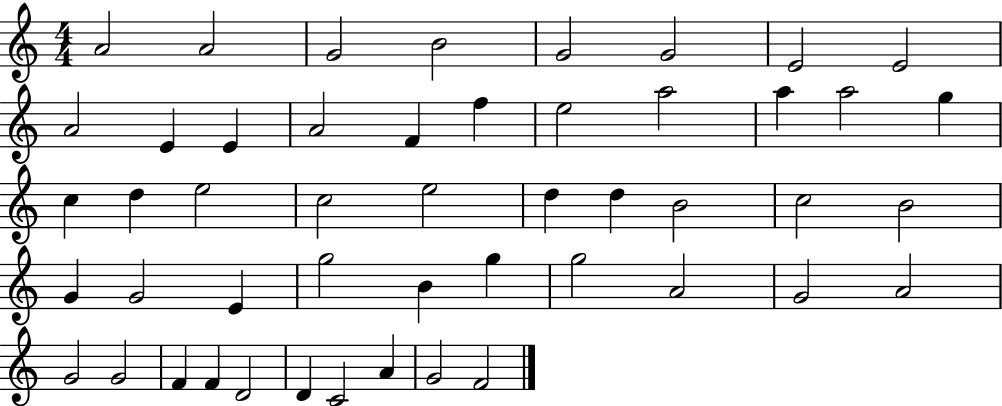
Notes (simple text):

A4/h A4/h G4/h B4/h G4/h G4/h E4/h E4/h A4/h E4/q E4/q A4/h F4/q F5/q E5/h A5/h A5/q A5/h G5/q C5/q D5/q E5/h C5/h E5/h D5/q D5/q B4/h C5/h B4/h G4/q G4/h E4/q G5/h B4/q G5/q G5/h A4/h G4/h A4/h G4/h G4/h F4/q F4/q D4/h D4/q C4/h A4/q G4/h F4/h